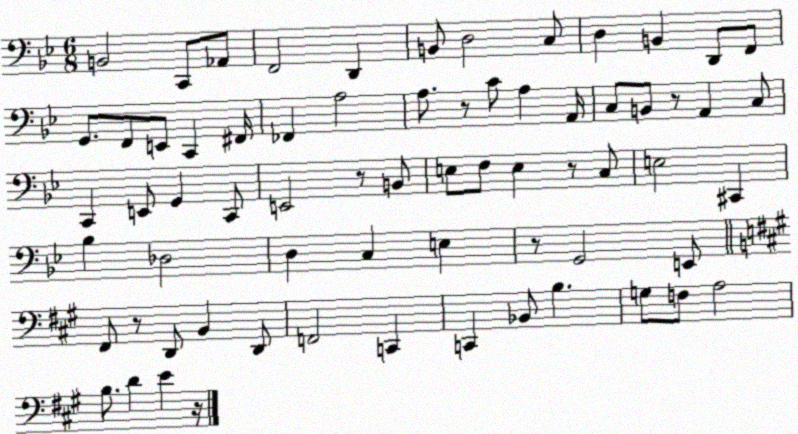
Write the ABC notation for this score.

X:1
T:
M:6/8
L:1/8
K:Bb clef=bass
=B,,4 C,, _A,, | F,,4 D,,2 | =B,, D,4 C, | D,2 =B,,2 D,, F,, |
G,,3/2 F,, =E,, C,,2 ^F,,/2 | _F,,2 A,4 | A,3/2 z C A,2 A,,/2 | C, =B,, z A,,2 C, |
C,,2 =E,, G,,2 C,, | =E,,4 z =B,, | =E, F, =E,2 z C, | =E,4 ^C,,2 |
B,2 _D,4 | D,2 C,2 =E,2 | z G,,4 =E,, ||
K:A clef=bass
F,, z D,, B,,2 D,, | =F,,4 =C,,2 | =C,,2 _B,, =B,3 | =G, =F, A,4 |
B,3/2 D2 E2 z/2 |]